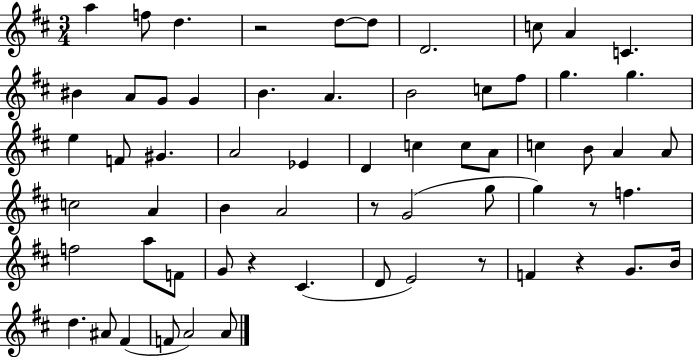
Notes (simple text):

A5/q F5/e D5/q. R/h D5/e D5/e D4/h. C5/e A4/q C4/q. B#4/q A4/e G4/e G4/q B4/q. A4/q. B4/h C5/e F#5/e G5/q. G5/q. E5/q F4/e G#4/q. A4/h Eb4/q D4/q C5/q C5/e A4/e C5/q B4/e A4/q A4/e C5/h A4/q B4/q A4/h R/e G4/h G5/e G5/q R/e F5/q. F5/h A5/e F4/e G4/e R/q C#4/q. D4/e E4/h R/e F4/q R/q G4/e. B4/s D5/q. A#4/e F#4/q F4/e A4/h A4/e